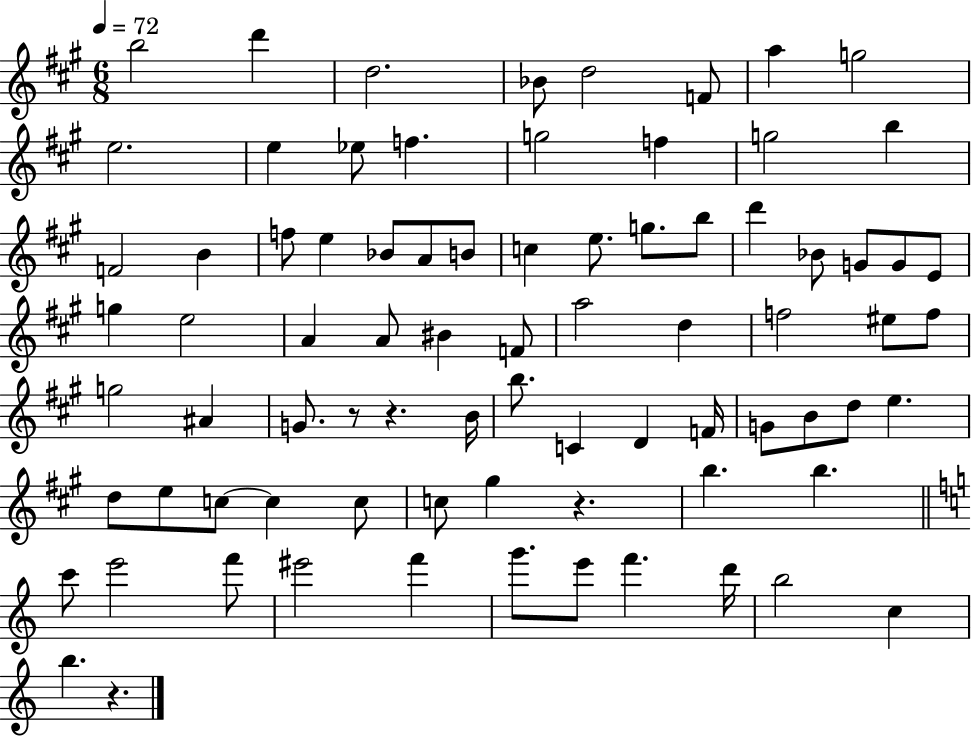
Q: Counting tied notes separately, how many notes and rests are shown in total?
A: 80